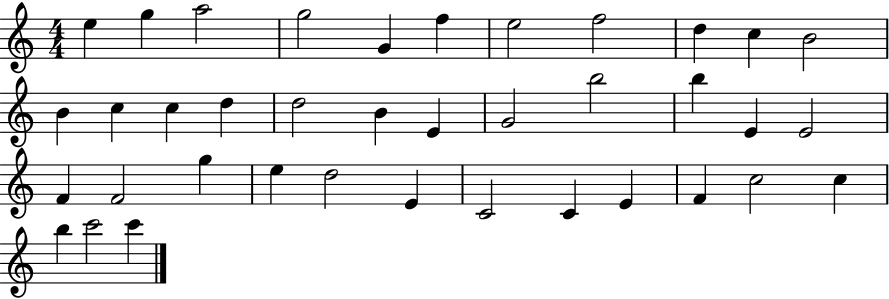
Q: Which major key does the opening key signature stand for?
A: C major